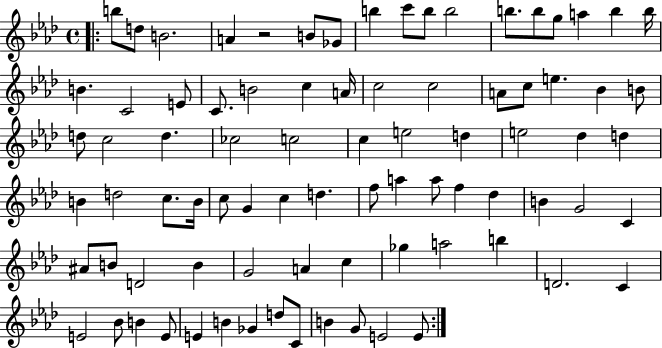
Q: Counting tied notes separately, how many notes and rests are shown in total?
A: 83